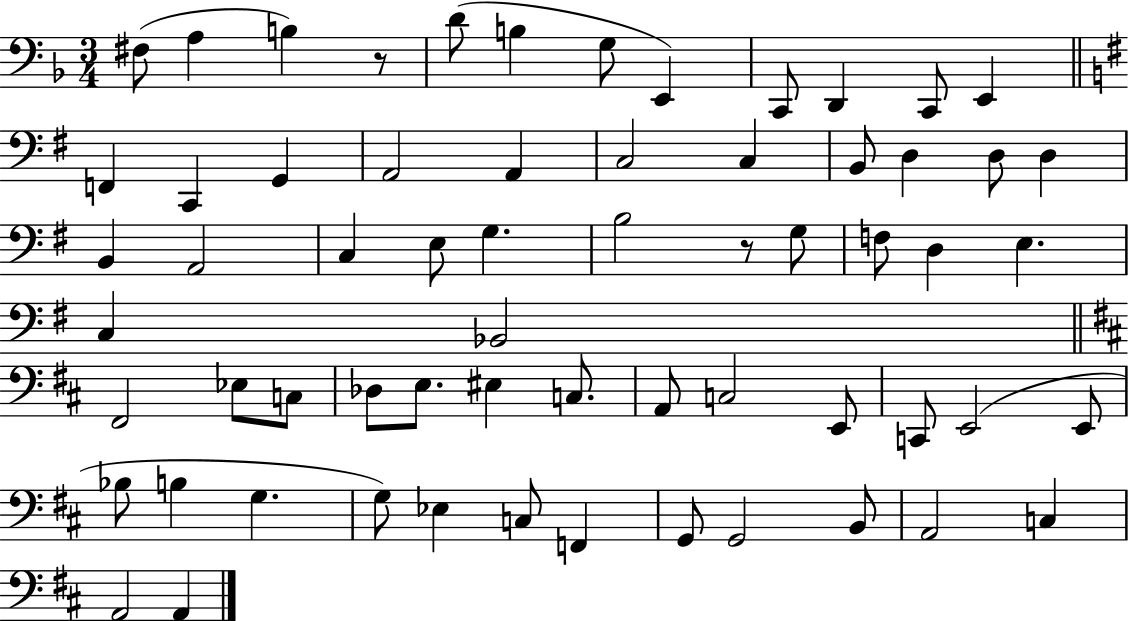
F#3/e A3/q B3/q R/e D4/e B3/q G3/e E2/q C2/e D2/q C2/e E2/q F2/q C2/q G2/q A2/h A2/q C3/h C3/q B2/e D3/q D3/e D3/q B2/q A2/h C3/q E3/e G3/q. B3/h R/e G3/e F3/e D3/q E3/q. C3/q Bb2/h F#2/h Eb3/e C3/e Db3/e E3/e. E#3/q C3/e. A2/e C3/h E2/e C2/e E2/h E2/e Bb3/e B3/q G3/q. G3/e Eb3/q C3/e F2/q G2/e G2/h B2/e A2/h C3/q A2/h A2/q